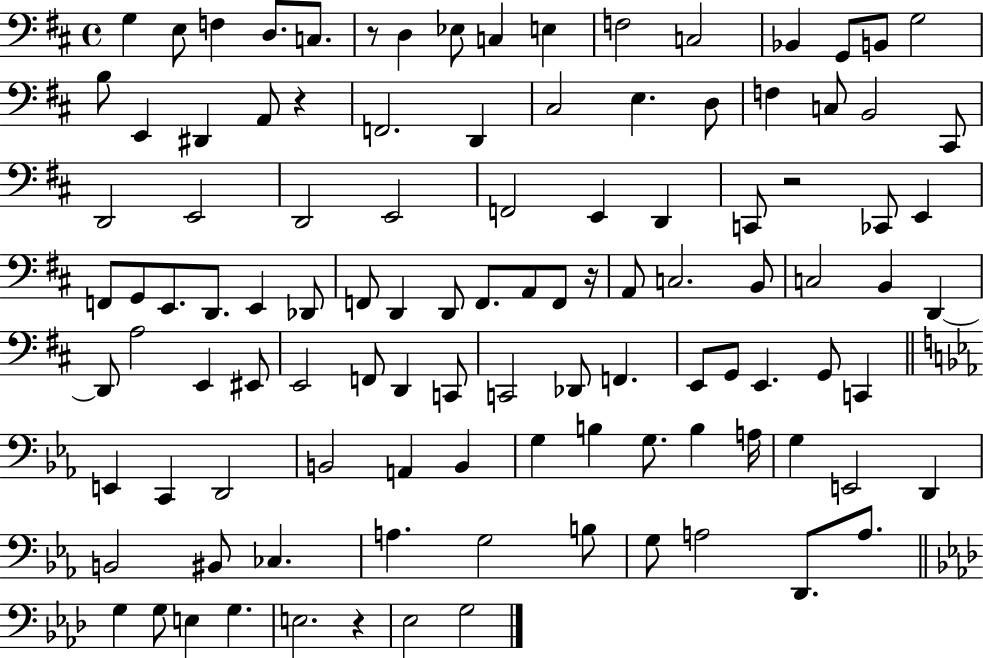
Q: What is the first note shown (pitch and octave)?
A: G3